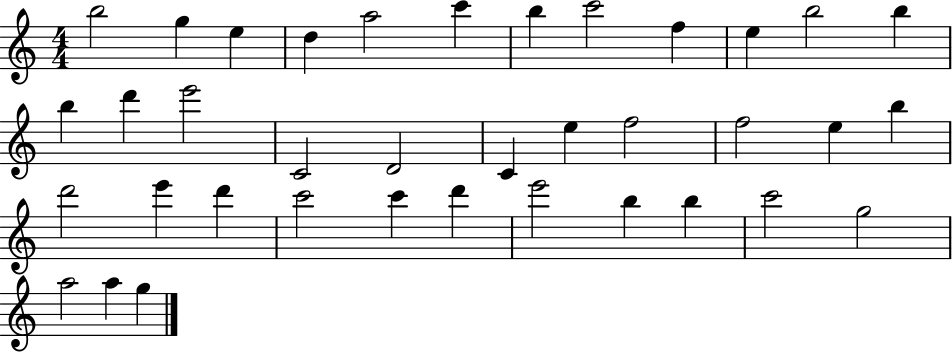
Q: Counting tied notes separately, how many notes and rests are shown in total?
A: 37